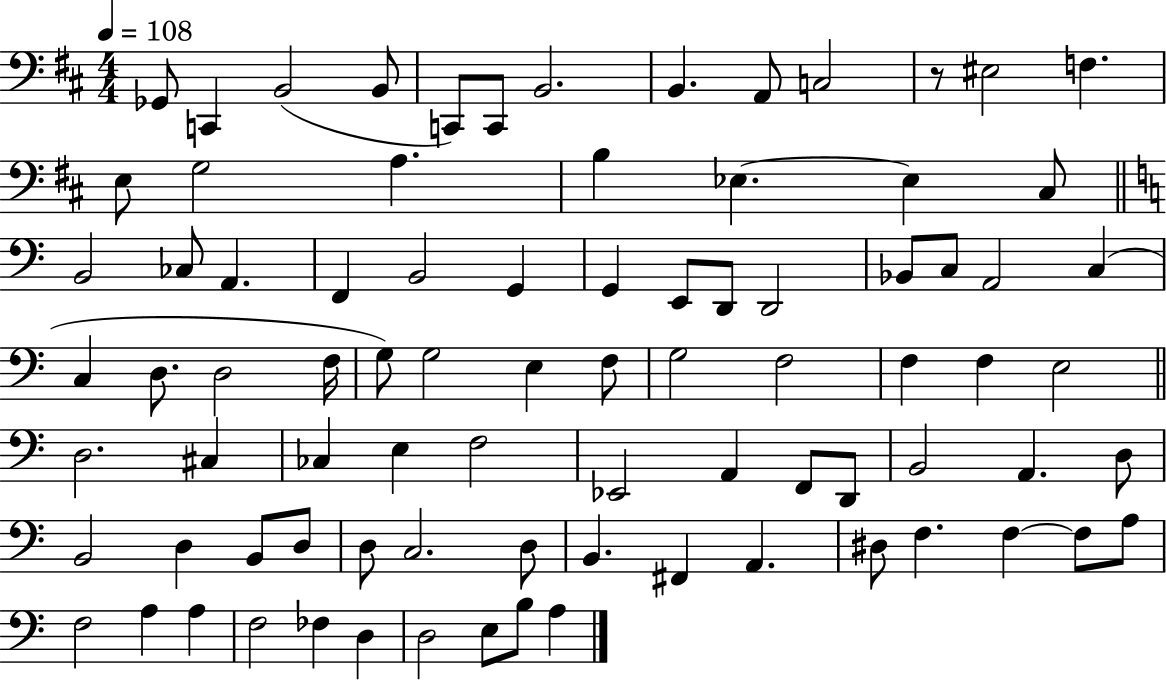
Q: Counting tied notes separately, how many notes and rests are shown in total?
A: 84